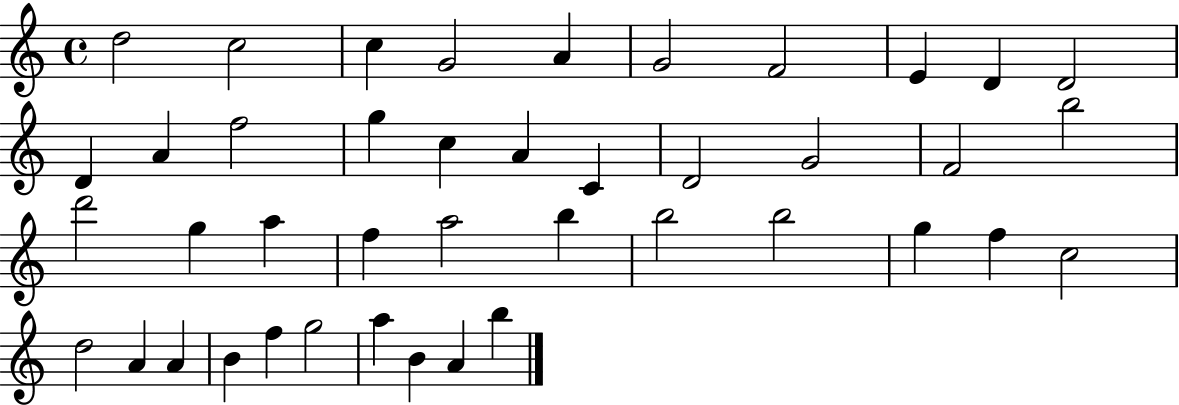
X:1
T:
M:C
L:1/8
K:C
d4 c4 | c2 G4 A2 | G4 F4 | E2 D2 D4 |
D2 A2 f4 | g2 c2 A2 C2 | D4 G4 | F4 b4 |
d'4 g2 a2 | f2 a4 b2 | b4 b4 | g2 f2 c4 |
d4 A2 A2 | B2 f2 g4 | a2 B2 A2 b2 |]